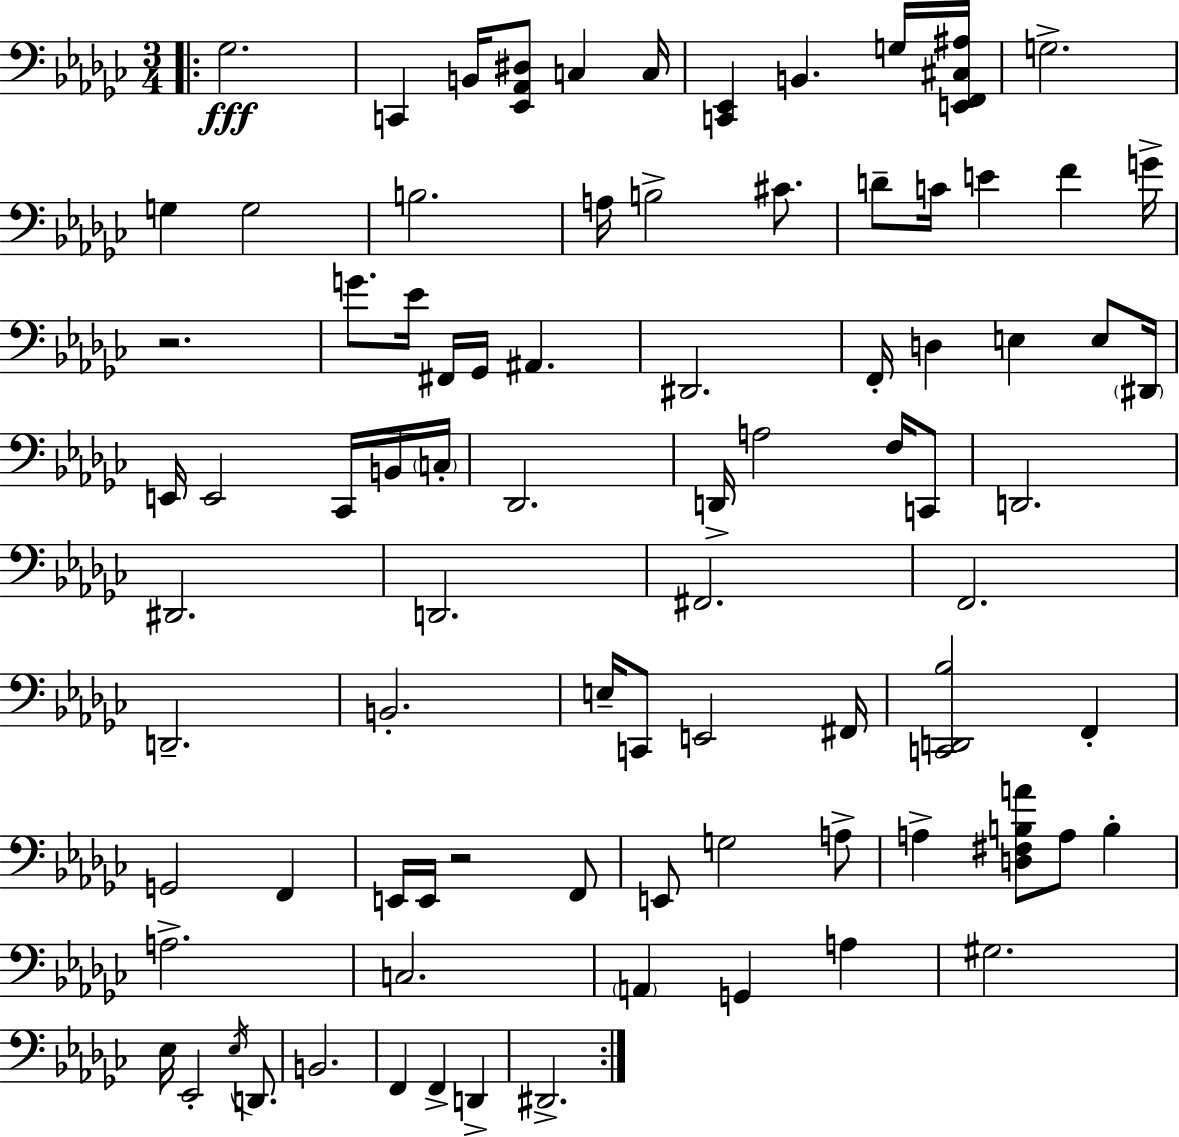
X:1
T:
M:3/4
L:1/8
K:Ebm clef=bass
|: !fff!G,6 | =C,,2 =B,,/2 [E,,A,,^D,] =C,2 =C,/2 | [=C,,E,,]2 =B,,3 =G,/2 [=E,,F,,^C,^A,]/2 | !accent!=G,6 |
=G,2 =G,4 | =B,6 | =A,/2 !accent!=B,4 ^C3/2 | !tenuto!=D =C/2 =E2 F2 !accent!=G/2 |
z6 | =G3/2 E/2 ^F,,/2 _G,,/2 ^A,,3 | ^D,,6 | .F,,/2 =D,2 =E,2 =E, ^D,,/2 |
=E,,/2 =E,,4 C,,/2 =B,,/2 .=C,/2 | D,,6 | !accent!=D,,/2 =A,4 F,/2 =C,, | =D,,6 |
^D,,6 | =D,,6 | ^F,,6 | F,,6 |
!tenuto!=D,,6 | .=B,,6 | !tenuto!=E,/2 =C,, =E,,4 ^F,,/2 | [=C,,=D,,B,]4 .F,,2 |
=G,,4 F,,2 | =E,,/2 =E,,/2 z4 F,, | =E,, =G,4 !accent!=A, | !accent!=A,2 [=D,^F,=B,=A] =A, .=B,2 |
!accent!=A,6 | =C,6 | =A,,2 =G,,2 =A,2 | ^G,6 |
E,/2 .E,,4 {/E,/2} =D,,3/2 | =B,,6 | F,,2 !accent!F,,2 !accent!=D,,2 | !accent!^D,,6 :|